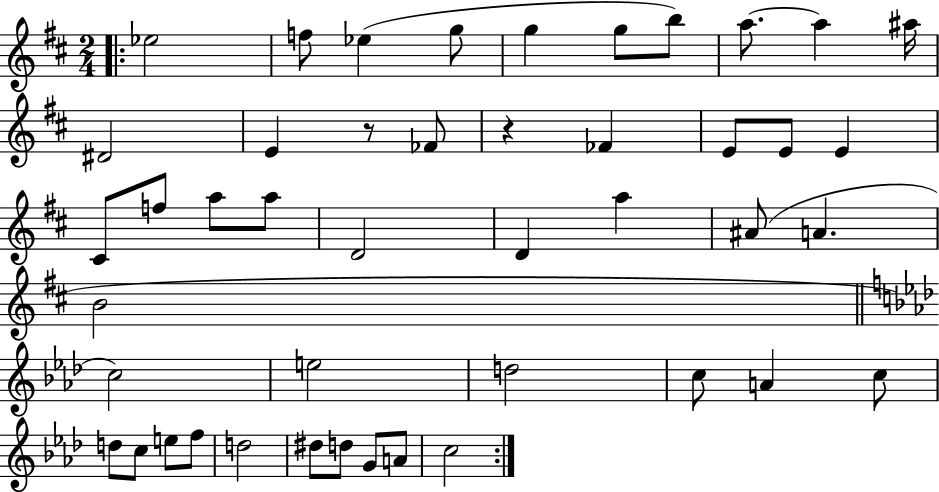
Eb5/h F5/e Eb5/q G5/e G5/q G5/e B5/e A5/e. A5/q A#5/s D#4/h E4/q R/e Fb4/e R/q Fb4/q E4/e E4/e E4/q C#4/e F5/e A5/e A5/e D4/h D4/q A5/q A#4/e A4/q. B4/h C5/h E5/h D5/h C5/e A4/q C5/e D5/e C5/e E5/e F5/e D5/h D#5/e D5/e G4/e A4/e C5/h